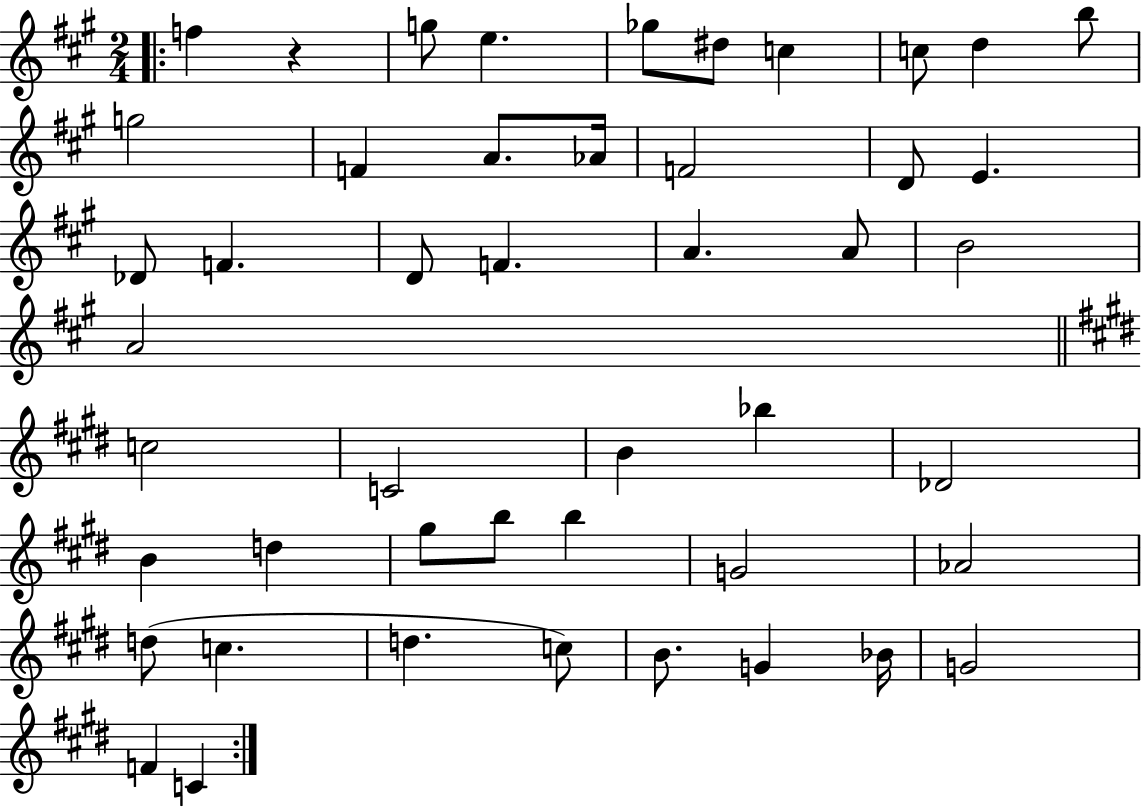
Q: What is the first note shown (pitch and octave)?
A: F5